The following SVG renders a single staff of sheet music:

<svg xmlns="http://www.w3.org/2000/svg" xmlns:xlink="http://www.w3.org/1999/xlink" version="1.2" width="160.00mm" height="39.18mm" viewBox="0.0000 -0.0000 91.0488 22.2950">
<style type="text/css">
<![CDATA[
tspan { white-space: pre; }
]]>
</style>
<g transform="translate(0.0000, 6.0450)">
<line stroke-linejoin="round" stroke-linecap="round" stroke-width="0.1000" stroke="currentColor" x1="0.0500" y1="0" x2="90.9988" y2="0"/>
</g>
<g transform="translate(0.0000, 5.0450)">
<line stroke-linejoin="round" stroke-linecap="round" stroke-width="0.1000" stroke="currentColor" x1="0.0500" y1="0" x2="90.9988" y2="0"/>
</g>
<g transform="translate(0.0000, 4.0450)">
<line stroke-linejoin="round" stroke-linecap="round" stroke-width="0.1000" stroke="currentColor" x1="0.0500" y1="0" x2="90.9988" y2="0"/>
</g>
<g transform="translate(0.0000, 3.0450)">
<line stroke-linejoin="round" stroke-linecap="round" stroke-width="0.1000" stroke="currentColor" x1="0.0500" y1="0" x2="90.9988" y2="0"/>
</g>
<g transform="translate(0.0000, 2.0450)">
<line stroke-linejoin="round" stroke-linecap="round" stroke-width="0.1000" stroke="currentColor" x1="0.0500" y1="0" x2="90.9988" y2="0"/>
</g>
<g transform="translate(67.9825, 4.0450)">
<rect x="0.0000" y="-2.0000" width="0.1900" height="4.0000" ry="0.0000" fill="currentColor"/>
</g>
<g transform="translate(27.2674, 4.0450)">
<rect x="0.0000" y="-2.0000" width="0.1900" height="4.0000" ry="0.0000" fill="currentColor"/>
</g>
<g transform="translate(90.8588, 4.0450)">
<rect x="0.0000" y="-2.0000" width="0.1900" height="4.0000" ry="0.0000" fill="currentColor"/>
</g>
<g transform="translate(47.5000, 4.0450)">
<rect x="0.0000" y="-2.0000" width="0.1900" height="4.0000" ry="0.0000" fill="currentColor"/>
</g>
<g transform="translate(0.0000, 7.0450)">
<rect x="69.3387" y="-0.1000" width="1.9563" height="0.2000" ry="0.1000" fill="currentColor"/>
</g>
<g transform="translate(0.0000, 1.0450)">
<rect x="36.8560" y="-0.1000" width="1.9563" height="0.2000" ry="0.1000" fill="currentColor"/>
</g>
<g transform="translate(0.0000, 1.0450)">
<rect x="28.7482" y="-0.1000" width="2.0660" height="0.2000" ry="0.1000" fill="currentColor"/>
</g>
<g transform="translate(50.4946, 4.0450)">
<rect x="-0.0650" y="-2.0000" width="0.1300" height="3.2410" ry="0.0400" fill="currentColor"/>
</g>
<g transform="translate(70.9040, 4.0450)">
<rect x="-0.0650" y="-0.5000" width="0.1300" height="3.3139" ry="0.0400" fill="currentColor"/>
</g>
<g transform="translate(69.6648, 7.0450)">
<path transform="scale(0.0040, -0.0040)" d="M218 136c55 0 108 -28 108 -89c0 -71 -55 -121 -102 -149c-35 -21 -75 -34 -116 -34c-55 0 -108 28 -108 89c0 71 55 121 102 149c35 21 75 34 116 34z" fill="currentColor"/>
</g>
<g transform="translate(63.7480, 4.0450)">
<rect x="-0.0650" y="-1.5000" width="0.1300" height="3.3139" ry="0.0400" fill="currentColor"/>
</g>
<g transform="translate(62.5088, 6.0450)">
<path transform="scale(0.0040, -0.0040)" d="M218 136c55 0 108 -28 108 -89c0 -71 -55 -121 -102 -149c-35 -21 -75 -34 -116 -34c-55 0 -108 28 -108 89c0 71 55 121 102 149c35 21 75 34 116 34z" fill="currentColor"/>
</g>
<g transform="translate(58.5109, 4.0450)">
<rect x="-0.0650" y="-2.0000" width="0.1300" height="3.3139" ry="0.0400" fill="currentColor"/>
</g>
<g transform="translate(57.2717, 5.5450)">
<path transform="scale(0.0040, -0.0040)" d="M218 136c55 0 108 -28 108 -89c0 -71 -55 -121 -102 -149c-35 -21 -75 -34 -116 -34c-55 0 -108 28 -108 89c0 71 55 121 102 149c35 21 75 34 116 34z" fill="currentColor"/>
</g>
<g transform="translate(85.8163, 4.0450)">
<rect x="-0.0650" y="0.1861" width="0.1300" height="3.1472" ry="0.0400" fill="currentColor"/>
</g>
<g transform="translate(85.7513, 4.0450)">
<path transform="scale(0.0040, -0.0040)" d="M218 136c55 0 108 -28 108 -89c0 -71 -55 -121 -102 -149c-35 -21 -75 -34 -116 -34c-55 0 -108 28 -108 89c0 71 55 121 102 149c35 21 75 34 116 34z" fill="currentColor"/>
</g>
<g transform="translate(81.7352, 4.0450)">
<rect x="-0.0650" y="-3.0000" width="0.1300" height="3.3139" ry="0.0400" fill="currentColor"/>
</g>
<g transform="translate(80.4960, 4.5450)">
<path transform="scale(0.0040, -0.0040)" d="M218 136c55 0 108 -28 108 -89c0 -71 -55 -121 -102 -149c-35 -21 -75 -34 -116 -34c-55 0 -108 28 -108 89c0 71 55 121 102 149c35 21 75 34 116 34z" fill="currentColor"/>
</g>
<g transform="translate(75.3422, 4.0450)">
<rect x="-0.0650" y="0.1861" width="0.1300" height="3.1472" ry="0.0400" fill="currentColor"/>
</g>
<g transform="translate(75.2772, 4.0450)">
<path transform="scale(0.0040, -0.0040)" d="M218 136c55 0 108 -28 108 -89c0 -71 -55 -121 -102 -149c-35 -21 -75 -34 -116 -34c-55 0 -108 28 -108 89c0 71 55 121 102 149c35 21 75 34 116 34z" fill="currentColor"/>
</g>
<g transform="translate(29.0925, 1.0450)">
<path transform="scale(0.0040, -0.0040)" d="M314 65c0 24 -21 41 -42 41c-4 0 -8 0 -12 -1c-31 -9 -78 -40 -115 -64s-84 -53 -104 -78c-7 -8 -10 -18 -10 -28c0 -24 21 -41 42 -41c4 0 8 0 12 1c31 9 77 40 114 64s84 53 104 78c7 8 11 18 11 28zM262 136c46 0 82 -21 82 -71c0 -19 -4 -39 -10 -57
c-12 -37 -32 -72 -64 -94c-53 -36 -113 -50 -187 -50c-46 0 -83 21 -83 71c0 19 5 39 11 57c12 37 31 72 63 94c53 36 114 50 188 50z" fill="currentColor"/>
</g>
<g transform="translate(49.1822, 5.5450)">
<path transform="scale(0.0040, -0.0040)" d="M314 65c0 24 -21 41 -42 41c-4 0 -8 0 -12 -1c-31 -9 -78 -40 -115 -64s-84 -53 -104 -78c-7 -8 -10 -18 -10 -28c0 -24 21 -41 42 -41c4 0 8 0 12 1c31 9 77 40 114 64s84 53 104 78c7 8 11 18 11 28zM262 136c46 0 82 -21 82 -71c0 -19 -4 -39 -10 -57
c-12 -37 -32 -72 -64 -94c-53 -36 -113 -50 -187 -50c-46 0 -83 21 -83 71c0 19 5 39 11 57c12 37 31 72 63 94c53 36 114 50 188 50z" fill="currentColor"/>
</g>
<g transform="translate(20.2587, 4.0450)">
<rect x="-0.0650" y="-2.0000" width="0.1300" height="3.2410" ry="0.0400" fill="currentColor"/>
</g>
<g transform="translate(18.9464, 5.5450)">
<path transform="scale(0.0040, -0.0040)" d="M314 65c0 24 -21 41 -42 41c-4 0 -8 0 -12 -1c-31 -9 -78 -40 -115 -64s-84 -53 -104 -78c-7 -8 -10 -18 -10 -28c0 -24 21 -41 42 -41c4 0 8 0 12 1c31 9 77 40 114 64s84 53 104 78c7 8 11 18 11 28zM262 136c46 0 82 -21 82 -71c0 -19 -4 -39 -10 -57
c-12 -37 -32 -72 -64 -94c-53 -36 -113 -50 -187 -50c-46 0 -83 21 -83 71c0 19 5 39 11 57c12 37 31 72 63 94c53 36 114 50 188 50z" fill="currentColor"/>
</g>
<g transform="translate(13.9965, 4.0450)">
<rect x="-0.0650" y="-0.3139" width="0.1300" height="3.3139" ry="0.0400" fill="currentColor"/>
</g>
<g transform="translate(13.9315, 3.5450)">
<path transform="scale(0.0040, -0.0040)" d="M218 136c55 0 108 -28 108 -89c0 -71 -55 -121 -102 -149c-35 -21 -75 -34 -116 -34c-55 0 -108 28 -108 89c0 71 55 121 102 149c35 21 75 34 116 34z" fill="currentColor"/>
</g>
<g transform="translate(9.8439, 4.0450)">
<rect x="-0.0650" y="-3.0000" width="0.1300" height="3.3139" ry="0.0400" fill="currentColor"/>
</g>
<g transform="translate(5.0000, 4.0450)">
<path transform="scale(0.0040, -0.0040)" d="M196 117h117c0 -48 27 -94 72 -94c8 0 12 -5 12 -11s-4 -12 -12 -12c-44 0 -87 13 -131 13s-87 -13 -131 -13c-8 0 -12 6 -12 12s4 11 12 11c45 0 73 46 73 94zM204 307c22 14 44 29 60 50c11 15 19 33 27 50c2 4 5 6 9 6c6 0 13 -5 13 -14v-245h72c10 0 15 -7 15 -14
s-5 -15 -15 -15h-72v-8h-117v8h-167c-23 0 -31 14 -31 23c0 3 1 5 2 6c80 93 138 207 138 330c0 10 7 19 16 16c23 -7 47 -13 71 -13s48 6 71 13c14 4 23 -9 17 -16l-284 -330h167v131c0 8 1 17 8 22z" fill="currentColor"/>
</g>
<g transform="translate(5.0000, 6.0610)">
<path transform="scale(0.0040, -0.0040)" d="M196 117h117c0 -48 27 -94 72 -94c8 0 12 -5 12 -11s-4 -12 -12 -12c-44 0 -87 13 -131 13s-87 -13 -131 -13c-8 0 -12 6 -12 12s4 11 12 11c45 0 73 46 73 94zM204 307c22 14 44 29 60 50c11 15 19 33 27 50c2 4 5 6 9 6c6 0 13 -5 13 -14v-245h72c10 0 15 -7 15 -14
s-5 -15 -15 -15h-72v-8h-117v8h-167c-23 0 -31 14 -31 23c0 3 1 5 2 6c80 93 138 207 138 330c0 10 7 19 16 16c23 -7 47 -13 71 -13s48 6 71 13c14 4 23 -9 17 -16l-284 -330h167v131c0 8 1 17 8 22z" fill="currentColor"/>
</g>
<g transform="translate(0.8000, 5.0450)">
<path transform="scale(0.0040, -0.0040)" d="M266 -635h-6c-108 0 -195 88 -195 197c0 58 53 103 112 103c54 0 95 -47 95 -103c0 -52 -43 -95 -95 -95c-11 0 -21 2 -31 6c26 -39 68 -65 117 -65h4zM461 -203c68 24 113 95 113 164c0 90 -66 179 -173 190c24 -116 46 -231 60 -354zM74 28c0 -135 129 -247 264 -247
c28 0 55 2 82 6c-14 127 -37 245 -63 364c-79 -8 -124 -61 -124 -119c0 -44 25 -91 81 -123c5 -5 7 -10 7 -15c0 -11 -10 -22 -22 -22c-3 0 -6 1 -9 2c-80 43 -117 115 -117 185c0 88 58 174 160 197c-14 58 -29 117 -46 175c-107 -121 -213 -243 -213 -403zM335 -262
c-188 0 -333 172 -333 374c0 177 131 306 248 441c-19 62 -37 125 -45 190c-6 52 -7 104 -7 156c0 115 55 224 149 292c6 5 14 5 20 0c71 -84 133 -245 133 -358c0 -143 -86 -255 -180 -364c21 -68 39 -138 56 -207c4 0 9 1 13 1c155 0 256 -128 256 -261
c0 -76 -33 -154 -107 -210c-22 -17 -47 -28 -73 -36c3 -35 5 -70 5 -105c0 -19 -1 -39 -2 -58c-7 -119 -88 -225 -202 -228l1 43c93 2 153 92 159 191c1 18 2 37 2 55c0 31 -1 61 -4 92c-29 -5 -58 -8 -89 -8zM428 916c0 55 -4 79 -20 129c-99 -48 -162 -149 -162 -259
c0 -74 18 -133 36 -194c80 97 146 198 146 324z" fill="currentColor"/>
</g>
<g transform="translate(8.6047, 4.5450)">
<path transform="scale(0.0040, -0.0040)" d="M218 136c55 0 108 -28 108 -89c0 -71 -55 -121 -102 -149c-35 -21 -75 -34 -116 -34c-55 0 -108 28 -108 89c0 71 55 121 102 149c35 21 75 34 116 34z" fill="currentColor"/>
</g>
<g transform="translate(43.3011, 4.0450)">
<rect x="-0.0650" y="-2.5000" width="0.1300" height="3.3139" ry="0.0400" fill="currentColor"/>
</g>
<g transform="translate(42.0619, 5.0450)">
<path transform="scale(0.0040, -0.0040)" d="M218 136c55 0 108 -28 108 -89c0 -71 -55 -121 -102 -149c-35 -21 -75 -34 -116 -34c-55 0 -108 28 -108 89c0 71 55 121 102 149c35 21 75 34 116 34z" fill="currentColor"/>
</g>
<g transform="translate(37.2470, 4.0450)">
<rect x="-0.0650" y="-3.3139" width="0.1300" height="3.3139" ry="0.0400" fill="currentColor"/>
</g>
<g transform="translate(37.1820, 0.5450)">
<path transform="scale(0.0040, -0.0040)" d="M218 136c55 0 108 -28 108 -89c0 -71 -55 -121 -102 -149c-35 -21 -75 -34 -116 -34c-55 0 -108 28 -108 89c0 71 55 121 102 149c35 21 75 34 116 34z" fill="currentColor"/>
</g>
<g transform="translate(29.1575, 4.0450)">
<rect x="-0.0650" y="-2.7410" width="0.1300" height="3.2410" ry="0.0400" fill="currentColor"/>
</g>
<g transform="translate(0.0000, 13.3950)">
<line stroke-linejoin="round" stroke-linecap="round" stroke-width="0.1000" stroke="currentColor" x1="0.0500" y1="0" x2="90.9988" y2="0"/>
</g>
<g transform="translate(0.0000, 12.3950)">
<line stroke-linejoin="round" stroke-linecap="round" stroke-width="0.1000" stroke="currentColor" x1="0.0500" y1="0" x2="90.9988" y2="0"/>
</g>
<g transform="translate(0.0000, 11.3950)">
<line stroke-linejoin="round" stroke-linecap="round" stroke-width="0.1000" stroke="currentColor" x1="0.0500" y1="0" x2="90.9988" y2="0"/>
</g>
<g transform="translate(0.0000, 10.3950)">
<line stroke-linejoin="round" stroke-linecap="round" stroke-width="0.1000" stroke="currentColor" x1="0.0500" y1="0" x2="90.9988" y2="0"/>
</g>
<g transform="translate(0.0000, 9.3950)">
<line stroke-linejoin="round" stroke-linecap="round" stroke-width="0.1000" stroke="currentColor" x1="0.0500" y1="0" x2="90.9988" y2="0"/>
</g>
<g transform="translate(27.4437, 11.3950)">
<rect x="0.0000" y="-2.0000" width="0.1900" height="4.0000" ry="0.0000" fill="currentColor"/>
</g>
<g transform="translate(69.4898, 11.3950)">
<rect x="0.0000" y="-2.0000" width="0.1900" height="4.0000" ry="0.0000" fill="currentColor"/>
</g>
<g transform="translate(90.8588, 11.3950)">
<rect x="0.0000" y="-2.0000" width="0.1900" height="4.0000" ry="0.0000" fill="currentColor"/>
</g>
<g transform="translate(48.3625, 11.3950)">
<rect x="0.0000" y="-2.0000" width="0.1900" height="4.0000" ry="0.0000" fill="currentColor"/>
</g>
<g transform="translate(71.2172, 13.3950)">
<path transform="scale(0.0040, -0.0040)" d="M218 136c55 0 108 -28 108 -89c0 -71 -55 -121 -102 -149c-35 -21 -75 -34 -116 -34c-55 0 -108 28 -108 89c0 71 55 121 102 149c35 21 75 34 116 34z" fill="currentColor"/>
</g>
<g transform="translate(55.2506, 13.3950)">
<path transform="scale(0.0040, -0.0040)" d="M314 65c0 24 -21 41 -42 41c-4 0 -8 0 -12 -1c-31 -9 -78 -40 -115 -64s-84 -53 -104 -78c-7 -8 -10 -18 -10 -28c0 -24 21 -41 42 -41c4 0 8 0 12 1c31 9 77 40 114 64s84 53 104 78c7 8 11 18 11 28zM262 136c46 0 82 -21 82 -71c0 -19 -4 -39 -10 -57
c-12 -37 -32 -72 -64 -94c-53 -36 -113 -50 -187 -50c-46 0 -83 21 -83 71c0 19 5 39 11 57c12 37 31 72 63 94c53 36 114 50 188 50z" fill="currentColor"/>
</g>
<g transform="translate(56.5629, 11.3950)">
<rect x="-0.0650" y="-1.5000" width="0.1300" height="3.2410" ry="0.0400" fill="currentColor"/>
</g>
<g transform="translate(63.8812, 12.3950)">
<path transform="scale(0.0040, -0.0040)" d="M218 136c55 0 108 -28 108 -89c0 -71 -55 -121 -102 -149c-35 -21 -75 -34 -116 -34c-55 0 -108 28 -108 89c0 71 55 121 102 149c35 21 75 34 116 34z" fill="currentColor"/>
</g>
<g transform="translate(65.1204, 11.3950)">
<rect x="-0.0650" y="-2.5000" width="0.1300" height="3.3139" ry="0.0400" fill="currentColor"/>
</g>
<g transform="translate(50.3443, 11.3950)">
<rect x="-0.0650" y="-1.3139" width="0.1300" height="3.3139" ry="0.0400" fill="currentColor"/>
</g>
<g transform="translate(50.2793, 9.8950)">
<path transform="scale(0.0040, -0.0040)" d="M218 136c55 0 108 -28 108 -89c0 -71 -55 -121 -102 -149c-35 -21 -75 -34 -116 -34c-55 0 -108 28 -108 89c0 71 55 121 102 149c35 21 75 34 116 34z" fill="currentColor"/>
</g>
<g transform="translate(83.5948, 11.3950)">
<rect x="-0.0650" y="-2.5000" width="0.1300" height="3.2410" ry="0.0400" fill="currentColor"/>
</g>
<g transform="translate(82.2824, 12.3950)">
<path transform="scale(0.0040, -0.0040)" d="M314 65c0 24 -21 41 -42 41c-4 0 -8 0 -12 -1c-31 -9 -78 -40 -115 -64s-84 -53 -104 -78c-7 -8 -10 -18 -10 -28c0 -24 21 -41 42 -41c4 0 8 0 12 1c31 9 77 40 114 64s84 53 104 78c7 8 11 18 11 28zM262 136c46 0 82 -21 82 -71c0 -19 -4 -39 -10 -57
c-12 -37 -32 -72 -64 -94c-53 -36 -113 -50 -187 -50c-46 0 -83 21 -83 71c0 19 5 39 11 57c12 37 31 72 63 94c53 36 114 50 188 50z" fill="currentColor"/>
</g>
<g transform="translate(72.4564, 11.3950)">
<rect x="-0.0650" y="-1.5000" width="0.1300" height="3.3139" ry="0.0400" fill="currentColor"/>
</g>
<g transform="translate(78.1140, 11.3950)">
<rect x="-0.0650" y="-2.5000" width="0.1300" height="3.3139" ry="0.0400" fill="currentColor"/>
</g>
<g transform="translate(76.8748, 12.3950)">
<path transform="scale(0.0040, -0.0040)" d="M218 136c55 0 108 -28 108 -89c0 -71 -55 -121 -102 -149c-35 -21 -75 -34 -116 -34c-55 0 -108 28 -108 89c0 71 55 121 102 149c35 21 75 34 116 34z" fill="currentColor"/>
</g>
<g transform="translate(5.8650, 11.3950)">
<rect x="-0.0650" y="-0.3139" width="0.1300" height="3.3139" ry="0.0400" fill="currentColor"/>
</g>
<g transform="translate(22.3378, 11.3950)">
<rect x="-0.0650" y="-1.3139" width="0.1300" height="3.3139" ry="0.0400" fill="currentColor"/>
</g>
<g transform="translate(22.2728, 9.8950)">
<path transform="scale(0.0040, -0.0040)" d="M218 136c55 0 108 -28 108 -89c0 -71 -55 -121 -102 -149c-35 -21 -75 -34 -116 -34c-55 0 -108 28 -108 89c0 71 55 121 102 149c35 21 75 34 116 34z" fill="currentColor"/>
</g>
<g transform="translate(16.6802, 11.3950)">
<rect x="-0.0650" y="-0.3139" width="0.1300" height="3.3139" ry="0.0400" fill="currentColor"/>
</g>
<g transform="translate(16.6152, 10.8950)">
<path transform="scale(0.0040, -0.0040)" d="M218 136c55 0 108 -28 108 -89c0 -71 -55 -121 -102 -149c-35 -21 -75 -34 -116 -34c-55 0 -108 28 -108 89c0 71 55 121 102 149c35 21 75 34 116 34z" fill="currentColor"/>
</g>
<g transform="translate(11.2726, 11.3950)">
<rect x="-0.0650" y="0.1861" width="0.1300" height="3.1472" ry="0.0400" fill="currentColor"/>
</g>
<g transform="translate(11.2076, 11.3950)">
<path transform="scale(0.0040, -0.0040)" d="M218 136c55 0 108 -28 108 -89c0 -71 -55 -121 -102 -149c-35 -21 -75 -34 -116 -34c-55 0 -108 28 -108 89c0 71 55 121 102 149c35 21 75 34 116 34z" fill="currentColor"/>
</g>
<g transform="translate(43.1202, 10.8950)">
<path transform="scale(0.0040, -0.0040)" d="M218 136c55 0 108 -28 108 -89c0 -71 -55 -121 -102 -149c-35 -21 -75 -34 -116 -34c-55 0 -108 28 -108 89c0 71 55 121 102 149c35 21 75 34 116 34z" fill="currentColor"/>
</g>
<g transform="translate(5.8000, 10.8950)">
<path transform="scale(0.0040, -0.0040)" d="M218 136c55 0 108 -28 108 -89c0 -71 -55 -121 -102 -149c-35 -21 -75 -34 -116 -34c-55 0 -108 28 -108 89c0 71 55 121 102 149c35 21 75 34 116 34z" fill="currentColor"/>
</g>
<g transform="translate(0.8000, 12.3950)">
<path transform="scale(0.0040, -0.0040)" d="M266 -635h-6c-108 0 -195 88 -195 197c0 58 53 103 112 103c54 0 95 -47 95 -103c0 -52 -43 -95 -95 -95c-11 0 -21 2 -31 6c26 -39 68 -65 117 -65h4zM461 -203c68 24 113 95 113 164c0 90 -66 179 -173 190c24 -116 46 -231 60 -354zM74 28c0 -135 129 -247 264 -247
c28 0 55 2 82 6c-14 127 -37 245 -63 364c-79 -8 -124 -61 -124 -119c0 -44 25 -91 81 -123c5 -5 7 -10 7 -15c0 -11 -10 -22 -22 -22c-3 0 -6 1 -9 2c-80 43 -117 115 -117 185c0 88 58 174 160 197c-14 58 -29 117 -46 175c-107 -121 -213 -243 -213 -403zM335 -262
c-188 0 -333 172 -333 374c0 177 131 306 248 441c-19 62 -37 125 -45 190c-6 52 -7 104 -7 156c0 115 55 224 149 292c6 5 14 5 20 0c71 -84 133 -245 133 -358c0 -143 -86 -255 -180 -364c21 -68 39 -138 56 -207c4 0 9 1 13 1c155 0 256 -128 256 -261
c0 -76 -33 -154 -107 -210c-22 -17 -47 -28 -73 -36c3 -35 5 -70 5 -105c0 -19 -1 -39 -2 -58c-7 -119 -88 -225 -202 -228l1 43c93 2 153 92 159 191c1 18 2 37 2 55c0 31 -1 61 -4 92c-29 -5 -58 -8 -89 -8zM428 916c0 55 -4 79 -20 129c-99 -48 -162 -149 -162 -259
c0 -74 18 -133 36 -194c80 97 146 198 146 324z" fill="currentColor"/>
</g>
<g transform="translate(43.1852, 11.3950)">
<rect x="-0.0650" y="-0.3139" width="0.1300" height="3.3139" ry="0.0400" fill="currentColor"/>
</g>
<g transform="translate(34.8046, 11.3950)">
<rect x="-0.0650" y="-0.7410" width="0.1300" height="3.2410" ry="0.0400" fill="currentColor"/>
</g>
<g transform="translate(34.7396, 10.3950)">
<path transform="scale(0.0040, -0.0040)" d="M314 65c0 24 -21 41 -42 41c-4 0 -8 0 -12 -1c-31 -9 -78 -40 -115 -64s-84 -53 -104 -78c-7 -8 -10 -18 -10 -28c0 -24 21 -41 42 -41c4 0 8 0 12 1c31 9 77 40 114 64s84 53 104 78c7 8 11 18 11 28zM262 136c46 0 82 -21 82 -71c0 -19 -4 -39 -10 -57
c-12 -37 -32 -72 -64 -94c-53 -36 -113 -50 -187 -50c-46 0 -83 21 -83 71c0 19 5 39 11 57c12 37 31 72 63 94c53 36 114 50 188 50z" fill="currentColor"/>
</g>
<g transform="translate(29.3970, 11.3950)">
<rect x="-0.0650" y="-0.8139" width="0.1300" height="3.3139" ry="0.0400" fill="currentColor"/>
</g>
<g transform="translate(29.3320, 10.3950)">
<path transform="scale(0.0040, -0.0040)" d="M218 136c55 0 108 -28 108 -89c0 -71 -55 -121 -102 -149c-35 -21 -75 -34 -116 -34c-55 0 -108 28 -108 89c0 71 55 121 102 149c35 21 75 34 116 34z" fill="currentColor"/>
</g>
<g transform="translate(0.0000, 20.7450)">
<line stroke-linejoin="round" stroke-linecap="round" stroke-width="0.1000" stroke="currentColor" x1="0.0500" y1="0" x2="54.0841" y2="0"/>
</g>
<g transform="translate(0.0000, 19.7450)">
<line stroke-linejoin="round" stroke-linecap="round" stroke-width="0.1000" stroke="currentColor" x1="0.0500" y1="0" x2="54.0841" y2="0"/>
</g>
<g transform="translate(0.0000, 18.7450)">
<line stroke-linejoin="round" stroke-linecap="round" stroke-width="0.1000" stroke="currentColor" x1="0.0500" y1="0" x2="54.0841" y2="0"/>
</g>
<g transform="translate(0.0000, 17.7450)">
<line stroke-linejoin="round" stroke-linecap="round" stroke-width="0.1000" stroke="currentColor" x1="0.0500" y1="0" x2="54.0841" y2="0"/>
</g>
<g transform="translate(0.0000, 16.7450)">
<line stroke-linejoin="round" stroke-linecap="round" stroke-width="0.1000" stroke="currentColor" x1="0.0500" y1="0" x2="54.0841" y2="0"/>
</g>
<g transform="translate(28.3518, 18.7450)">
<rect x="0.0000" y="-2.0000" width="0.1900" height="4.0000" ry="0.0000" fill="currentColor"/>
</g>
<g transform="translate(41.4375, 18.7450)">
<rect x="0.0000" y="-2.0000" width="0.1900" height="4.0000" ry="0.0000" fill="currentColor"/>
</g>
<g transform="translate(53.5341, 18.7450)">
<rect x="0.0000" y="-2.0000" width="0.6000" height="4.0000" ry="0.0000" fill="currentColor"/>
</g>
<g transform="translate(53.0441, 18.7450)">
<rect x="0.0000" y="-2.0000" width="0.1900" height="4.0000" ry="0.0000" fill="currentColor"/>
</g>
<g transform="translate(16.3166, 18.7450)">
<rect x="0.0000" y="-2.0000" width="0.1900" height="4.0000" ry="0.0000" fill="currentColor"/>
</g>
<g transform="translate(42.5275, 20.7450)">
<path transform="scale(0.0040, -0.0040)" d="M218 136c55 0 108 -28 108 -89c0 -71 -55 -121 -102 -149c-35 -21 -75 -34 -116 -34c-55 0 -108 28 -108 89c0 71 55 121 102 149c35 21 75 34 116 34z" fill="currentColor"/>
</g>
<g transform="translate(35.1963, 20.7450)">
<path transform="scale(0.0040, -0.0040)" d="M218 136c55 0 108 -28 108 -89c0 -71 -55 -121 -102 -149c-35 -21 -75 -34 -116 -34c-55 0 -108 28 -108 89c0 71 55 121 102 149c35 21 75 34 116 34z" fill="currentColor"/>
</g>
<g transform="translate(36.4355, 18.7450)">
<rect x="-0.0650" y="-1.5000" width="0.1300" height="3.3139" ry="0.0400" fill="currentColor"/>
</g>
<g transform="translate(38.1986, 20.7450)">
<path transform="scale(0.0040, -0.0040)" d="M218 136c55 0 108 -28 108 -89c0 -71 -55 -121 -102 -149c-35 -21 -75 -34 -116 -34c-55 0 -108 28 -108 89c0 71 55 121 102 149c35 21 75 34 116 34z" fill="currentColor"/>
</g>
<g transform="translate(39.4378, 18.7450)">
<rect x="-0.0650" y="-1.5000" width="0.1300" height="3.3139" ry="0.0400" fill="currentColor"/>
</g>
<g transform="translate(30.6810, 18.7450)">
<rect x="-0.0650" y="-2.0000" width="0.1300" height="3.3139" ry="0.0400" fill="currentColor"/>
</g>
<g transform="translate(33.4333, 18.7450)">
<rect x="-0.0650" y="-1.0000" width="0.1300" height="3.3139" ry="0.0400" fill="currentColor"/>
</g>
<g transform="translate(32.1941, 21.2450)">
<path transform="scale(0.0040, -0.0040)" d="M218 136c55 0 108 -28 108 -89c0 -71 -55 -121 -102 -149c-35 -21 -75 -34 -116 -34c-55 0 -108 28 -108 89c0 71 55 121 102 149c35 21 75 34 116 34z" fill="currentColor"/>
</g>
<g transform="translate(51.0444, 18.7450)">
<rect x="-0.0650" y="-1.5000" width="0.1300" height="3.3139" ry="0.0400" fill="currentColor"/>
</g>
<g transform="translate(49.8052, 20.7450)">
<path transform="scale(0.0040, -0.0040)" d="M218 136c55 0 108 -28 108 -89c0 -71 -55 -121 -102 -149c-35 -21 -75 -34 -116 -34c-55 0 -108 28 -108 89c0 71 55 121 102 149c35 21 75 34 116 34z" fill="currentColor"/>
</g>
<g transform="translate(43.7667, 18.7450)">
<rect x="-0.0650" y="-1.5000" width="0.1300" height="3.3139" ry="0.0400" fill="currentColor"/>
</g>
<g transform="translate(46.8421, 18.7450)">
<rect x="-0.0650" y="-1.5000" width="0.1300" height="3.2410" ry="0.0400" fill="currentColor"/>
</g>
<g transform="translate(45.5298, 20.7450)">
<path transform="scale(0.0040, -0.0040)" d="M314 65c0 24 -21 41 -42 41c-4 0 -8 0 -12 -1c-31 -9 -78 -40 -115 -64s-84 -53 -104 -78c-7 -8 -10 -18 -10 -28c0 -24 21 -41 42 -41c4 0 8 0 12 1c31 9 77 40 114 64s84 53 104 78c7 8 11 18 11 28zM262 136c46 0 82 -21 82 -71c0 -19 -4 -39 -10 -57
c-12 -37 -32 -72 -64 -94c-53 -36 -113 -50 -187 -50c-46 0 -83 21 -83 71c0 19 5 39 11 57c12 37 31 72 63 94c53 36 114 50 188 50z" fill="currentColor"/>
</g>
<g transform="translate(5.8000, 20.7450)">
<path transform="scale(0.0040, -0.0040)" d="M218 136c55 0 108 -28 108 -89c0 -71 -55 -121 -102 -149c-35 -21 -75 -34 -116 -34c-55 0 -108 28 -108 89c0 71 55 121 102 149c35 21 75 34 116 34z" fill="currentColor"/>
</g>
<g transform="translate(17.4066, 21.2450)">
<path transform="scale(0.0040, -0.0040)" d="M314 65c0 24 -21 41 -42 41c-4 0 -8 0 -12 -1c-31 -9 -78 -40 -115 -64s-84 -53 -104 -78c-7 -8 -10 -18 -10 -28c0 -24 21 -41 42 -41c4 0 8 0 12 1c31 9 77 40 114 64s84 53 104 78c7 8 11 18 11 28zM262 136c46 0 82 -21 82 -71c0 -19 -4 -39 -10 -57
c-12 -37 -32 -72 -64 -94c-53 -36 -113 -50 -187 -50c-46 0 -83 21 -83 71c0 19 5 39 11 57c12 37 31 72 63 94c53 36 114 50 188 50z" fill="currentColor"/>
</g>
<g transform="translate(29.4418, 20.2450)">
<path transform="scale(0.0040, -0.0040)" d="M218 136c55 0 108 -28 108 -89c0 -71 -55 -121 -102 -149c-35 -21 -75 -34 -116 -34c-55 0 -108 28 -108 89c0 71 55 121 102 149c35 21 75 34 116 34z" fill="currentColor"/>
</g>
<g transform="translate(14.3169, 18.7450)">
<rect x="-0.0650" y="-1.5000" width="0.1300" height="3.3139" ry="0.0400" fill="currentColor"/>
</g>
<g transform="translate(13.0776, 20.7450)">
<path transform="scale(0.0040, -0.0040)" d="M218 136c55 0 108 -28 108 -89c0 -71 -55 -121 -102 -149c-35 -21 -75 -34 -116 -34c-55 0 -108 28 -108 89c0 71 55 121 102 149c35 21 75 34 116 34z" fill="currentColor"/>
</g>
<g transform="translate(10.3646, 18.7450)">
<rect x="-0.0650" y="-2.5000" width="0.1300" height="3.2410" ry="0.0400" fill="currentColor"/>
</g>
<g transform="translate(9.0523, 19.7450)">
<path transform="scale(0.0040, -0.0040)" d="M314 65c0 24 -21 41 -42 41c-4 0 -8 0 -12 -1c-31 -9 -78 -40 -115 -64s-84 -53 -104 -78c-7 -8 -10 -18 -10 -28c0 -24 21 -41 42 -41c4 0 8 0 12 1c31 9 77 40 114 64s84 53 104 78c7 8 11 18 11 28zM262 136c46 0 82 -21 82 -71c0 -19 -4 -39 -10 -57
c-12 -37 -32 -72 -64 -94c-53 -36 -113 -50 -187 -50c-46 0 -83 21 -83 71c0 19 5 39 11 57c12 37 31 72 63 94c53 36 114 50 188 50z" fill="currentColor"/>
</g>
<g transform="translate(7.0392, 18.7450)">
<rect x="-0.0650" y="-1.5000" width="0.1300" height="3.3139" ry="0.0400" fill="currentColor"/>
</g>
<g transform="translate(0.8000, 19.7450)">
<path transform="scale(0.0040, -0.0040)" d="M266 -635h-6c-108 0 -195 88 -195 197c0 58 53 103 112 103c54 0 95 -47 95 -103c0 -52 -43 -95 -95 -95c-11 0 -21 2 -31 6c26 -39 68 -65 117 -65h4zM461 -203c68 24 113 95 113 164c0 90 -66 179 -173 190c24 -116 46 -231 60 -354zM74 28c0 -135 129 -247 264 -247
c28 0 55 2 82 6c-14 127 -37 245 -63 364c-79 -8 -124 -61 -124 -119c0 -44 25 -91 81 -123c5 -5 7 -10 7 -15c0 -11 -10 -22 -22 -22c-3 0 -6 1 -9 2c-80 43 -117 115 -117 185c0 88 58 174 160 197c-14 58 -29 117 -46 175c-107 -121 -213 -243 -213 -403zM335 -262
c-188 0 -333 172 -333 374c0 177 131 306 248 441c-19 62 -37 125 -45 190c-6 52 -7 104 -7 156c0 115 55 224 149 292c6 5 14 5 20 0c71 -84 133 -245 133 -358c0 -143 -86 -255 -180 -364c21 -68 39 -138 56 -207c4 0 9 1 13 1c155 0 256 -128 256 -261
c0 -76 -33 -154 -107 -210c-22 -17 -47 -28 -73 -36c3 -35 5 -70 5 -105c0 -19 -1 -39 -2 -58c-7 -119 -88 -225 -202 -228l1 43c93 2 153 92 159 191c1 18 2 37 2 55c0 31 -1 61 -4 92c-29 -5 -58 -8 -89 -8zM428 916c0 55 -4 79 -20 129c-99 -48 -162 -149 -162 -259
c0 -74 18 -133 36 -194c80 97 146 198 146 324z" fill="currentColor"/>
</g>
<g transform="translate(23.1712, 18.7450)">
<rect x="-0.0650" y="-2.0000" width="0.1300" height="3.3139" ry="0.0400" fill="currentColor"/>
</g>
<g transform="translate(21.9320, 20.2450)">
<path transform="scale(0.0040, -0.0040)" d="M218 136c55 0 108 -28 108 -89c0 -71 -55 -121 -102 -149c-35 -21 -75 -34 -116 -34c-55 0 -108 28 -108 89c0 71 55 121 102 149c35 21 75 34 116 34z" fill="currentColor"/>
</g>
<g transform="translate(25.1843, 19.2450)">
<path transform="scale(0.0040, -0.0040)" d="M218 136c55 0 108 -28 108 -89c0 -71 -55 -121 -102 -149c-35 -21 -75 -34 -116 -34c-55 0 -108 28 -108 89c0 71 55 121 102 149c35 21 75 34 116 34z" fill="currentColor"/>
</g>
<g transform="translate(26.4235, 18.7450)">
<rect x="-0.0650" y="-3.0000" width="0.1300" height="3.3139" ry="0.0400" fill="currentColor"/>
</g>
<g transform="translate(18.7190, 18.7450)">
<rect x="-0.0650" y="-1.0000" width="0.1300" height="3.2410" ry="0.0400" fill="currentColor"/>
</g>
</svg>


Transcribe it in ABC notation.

X:1
T:
M:4/4
L:1/8
K:C
A2 c2 F4 | a4 b2 G2 | F4 F2 E2 | C2 B2 A2 B2 |
c2 B2 c2 e2 | d2 d4 c2 | e2 E4 G2 | E2 G2 G4 |
E2 G4 E2 | D4 F2 A2 | F2 D2 E2 E2 | E2 E4 E2 |]